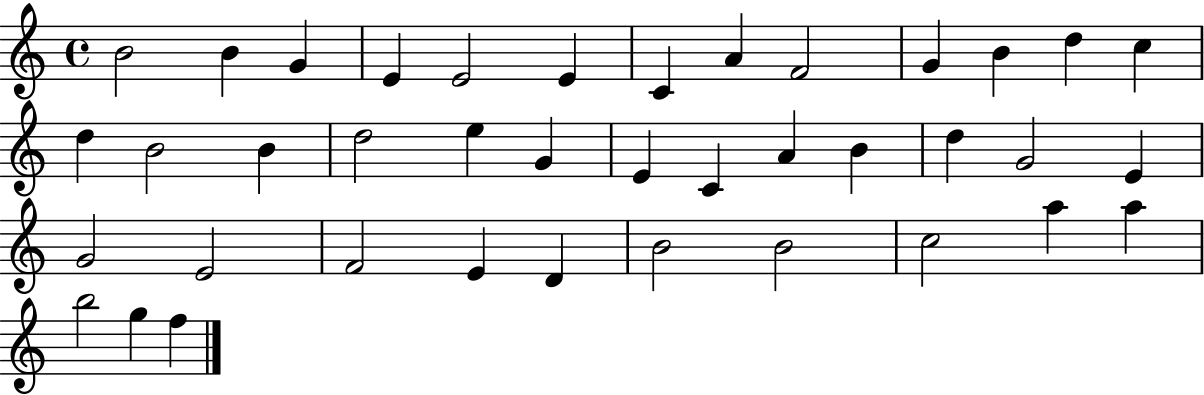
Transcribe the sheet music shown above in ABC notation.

X:1
T:
M:C
L:1/8
K:C
B4 B2 G2 | E2 E4 E2 | C2 A2 F4 | G2 B2 d2 c2 |
d2 B4 B2 | d4 e2 G2 | E2 C2 A2 B2 | d2 G4 E2 |
G4 E4 | F4 E2 D2 | B4 B4 | c4 a2 a2 |
b4 g2 f2 |]